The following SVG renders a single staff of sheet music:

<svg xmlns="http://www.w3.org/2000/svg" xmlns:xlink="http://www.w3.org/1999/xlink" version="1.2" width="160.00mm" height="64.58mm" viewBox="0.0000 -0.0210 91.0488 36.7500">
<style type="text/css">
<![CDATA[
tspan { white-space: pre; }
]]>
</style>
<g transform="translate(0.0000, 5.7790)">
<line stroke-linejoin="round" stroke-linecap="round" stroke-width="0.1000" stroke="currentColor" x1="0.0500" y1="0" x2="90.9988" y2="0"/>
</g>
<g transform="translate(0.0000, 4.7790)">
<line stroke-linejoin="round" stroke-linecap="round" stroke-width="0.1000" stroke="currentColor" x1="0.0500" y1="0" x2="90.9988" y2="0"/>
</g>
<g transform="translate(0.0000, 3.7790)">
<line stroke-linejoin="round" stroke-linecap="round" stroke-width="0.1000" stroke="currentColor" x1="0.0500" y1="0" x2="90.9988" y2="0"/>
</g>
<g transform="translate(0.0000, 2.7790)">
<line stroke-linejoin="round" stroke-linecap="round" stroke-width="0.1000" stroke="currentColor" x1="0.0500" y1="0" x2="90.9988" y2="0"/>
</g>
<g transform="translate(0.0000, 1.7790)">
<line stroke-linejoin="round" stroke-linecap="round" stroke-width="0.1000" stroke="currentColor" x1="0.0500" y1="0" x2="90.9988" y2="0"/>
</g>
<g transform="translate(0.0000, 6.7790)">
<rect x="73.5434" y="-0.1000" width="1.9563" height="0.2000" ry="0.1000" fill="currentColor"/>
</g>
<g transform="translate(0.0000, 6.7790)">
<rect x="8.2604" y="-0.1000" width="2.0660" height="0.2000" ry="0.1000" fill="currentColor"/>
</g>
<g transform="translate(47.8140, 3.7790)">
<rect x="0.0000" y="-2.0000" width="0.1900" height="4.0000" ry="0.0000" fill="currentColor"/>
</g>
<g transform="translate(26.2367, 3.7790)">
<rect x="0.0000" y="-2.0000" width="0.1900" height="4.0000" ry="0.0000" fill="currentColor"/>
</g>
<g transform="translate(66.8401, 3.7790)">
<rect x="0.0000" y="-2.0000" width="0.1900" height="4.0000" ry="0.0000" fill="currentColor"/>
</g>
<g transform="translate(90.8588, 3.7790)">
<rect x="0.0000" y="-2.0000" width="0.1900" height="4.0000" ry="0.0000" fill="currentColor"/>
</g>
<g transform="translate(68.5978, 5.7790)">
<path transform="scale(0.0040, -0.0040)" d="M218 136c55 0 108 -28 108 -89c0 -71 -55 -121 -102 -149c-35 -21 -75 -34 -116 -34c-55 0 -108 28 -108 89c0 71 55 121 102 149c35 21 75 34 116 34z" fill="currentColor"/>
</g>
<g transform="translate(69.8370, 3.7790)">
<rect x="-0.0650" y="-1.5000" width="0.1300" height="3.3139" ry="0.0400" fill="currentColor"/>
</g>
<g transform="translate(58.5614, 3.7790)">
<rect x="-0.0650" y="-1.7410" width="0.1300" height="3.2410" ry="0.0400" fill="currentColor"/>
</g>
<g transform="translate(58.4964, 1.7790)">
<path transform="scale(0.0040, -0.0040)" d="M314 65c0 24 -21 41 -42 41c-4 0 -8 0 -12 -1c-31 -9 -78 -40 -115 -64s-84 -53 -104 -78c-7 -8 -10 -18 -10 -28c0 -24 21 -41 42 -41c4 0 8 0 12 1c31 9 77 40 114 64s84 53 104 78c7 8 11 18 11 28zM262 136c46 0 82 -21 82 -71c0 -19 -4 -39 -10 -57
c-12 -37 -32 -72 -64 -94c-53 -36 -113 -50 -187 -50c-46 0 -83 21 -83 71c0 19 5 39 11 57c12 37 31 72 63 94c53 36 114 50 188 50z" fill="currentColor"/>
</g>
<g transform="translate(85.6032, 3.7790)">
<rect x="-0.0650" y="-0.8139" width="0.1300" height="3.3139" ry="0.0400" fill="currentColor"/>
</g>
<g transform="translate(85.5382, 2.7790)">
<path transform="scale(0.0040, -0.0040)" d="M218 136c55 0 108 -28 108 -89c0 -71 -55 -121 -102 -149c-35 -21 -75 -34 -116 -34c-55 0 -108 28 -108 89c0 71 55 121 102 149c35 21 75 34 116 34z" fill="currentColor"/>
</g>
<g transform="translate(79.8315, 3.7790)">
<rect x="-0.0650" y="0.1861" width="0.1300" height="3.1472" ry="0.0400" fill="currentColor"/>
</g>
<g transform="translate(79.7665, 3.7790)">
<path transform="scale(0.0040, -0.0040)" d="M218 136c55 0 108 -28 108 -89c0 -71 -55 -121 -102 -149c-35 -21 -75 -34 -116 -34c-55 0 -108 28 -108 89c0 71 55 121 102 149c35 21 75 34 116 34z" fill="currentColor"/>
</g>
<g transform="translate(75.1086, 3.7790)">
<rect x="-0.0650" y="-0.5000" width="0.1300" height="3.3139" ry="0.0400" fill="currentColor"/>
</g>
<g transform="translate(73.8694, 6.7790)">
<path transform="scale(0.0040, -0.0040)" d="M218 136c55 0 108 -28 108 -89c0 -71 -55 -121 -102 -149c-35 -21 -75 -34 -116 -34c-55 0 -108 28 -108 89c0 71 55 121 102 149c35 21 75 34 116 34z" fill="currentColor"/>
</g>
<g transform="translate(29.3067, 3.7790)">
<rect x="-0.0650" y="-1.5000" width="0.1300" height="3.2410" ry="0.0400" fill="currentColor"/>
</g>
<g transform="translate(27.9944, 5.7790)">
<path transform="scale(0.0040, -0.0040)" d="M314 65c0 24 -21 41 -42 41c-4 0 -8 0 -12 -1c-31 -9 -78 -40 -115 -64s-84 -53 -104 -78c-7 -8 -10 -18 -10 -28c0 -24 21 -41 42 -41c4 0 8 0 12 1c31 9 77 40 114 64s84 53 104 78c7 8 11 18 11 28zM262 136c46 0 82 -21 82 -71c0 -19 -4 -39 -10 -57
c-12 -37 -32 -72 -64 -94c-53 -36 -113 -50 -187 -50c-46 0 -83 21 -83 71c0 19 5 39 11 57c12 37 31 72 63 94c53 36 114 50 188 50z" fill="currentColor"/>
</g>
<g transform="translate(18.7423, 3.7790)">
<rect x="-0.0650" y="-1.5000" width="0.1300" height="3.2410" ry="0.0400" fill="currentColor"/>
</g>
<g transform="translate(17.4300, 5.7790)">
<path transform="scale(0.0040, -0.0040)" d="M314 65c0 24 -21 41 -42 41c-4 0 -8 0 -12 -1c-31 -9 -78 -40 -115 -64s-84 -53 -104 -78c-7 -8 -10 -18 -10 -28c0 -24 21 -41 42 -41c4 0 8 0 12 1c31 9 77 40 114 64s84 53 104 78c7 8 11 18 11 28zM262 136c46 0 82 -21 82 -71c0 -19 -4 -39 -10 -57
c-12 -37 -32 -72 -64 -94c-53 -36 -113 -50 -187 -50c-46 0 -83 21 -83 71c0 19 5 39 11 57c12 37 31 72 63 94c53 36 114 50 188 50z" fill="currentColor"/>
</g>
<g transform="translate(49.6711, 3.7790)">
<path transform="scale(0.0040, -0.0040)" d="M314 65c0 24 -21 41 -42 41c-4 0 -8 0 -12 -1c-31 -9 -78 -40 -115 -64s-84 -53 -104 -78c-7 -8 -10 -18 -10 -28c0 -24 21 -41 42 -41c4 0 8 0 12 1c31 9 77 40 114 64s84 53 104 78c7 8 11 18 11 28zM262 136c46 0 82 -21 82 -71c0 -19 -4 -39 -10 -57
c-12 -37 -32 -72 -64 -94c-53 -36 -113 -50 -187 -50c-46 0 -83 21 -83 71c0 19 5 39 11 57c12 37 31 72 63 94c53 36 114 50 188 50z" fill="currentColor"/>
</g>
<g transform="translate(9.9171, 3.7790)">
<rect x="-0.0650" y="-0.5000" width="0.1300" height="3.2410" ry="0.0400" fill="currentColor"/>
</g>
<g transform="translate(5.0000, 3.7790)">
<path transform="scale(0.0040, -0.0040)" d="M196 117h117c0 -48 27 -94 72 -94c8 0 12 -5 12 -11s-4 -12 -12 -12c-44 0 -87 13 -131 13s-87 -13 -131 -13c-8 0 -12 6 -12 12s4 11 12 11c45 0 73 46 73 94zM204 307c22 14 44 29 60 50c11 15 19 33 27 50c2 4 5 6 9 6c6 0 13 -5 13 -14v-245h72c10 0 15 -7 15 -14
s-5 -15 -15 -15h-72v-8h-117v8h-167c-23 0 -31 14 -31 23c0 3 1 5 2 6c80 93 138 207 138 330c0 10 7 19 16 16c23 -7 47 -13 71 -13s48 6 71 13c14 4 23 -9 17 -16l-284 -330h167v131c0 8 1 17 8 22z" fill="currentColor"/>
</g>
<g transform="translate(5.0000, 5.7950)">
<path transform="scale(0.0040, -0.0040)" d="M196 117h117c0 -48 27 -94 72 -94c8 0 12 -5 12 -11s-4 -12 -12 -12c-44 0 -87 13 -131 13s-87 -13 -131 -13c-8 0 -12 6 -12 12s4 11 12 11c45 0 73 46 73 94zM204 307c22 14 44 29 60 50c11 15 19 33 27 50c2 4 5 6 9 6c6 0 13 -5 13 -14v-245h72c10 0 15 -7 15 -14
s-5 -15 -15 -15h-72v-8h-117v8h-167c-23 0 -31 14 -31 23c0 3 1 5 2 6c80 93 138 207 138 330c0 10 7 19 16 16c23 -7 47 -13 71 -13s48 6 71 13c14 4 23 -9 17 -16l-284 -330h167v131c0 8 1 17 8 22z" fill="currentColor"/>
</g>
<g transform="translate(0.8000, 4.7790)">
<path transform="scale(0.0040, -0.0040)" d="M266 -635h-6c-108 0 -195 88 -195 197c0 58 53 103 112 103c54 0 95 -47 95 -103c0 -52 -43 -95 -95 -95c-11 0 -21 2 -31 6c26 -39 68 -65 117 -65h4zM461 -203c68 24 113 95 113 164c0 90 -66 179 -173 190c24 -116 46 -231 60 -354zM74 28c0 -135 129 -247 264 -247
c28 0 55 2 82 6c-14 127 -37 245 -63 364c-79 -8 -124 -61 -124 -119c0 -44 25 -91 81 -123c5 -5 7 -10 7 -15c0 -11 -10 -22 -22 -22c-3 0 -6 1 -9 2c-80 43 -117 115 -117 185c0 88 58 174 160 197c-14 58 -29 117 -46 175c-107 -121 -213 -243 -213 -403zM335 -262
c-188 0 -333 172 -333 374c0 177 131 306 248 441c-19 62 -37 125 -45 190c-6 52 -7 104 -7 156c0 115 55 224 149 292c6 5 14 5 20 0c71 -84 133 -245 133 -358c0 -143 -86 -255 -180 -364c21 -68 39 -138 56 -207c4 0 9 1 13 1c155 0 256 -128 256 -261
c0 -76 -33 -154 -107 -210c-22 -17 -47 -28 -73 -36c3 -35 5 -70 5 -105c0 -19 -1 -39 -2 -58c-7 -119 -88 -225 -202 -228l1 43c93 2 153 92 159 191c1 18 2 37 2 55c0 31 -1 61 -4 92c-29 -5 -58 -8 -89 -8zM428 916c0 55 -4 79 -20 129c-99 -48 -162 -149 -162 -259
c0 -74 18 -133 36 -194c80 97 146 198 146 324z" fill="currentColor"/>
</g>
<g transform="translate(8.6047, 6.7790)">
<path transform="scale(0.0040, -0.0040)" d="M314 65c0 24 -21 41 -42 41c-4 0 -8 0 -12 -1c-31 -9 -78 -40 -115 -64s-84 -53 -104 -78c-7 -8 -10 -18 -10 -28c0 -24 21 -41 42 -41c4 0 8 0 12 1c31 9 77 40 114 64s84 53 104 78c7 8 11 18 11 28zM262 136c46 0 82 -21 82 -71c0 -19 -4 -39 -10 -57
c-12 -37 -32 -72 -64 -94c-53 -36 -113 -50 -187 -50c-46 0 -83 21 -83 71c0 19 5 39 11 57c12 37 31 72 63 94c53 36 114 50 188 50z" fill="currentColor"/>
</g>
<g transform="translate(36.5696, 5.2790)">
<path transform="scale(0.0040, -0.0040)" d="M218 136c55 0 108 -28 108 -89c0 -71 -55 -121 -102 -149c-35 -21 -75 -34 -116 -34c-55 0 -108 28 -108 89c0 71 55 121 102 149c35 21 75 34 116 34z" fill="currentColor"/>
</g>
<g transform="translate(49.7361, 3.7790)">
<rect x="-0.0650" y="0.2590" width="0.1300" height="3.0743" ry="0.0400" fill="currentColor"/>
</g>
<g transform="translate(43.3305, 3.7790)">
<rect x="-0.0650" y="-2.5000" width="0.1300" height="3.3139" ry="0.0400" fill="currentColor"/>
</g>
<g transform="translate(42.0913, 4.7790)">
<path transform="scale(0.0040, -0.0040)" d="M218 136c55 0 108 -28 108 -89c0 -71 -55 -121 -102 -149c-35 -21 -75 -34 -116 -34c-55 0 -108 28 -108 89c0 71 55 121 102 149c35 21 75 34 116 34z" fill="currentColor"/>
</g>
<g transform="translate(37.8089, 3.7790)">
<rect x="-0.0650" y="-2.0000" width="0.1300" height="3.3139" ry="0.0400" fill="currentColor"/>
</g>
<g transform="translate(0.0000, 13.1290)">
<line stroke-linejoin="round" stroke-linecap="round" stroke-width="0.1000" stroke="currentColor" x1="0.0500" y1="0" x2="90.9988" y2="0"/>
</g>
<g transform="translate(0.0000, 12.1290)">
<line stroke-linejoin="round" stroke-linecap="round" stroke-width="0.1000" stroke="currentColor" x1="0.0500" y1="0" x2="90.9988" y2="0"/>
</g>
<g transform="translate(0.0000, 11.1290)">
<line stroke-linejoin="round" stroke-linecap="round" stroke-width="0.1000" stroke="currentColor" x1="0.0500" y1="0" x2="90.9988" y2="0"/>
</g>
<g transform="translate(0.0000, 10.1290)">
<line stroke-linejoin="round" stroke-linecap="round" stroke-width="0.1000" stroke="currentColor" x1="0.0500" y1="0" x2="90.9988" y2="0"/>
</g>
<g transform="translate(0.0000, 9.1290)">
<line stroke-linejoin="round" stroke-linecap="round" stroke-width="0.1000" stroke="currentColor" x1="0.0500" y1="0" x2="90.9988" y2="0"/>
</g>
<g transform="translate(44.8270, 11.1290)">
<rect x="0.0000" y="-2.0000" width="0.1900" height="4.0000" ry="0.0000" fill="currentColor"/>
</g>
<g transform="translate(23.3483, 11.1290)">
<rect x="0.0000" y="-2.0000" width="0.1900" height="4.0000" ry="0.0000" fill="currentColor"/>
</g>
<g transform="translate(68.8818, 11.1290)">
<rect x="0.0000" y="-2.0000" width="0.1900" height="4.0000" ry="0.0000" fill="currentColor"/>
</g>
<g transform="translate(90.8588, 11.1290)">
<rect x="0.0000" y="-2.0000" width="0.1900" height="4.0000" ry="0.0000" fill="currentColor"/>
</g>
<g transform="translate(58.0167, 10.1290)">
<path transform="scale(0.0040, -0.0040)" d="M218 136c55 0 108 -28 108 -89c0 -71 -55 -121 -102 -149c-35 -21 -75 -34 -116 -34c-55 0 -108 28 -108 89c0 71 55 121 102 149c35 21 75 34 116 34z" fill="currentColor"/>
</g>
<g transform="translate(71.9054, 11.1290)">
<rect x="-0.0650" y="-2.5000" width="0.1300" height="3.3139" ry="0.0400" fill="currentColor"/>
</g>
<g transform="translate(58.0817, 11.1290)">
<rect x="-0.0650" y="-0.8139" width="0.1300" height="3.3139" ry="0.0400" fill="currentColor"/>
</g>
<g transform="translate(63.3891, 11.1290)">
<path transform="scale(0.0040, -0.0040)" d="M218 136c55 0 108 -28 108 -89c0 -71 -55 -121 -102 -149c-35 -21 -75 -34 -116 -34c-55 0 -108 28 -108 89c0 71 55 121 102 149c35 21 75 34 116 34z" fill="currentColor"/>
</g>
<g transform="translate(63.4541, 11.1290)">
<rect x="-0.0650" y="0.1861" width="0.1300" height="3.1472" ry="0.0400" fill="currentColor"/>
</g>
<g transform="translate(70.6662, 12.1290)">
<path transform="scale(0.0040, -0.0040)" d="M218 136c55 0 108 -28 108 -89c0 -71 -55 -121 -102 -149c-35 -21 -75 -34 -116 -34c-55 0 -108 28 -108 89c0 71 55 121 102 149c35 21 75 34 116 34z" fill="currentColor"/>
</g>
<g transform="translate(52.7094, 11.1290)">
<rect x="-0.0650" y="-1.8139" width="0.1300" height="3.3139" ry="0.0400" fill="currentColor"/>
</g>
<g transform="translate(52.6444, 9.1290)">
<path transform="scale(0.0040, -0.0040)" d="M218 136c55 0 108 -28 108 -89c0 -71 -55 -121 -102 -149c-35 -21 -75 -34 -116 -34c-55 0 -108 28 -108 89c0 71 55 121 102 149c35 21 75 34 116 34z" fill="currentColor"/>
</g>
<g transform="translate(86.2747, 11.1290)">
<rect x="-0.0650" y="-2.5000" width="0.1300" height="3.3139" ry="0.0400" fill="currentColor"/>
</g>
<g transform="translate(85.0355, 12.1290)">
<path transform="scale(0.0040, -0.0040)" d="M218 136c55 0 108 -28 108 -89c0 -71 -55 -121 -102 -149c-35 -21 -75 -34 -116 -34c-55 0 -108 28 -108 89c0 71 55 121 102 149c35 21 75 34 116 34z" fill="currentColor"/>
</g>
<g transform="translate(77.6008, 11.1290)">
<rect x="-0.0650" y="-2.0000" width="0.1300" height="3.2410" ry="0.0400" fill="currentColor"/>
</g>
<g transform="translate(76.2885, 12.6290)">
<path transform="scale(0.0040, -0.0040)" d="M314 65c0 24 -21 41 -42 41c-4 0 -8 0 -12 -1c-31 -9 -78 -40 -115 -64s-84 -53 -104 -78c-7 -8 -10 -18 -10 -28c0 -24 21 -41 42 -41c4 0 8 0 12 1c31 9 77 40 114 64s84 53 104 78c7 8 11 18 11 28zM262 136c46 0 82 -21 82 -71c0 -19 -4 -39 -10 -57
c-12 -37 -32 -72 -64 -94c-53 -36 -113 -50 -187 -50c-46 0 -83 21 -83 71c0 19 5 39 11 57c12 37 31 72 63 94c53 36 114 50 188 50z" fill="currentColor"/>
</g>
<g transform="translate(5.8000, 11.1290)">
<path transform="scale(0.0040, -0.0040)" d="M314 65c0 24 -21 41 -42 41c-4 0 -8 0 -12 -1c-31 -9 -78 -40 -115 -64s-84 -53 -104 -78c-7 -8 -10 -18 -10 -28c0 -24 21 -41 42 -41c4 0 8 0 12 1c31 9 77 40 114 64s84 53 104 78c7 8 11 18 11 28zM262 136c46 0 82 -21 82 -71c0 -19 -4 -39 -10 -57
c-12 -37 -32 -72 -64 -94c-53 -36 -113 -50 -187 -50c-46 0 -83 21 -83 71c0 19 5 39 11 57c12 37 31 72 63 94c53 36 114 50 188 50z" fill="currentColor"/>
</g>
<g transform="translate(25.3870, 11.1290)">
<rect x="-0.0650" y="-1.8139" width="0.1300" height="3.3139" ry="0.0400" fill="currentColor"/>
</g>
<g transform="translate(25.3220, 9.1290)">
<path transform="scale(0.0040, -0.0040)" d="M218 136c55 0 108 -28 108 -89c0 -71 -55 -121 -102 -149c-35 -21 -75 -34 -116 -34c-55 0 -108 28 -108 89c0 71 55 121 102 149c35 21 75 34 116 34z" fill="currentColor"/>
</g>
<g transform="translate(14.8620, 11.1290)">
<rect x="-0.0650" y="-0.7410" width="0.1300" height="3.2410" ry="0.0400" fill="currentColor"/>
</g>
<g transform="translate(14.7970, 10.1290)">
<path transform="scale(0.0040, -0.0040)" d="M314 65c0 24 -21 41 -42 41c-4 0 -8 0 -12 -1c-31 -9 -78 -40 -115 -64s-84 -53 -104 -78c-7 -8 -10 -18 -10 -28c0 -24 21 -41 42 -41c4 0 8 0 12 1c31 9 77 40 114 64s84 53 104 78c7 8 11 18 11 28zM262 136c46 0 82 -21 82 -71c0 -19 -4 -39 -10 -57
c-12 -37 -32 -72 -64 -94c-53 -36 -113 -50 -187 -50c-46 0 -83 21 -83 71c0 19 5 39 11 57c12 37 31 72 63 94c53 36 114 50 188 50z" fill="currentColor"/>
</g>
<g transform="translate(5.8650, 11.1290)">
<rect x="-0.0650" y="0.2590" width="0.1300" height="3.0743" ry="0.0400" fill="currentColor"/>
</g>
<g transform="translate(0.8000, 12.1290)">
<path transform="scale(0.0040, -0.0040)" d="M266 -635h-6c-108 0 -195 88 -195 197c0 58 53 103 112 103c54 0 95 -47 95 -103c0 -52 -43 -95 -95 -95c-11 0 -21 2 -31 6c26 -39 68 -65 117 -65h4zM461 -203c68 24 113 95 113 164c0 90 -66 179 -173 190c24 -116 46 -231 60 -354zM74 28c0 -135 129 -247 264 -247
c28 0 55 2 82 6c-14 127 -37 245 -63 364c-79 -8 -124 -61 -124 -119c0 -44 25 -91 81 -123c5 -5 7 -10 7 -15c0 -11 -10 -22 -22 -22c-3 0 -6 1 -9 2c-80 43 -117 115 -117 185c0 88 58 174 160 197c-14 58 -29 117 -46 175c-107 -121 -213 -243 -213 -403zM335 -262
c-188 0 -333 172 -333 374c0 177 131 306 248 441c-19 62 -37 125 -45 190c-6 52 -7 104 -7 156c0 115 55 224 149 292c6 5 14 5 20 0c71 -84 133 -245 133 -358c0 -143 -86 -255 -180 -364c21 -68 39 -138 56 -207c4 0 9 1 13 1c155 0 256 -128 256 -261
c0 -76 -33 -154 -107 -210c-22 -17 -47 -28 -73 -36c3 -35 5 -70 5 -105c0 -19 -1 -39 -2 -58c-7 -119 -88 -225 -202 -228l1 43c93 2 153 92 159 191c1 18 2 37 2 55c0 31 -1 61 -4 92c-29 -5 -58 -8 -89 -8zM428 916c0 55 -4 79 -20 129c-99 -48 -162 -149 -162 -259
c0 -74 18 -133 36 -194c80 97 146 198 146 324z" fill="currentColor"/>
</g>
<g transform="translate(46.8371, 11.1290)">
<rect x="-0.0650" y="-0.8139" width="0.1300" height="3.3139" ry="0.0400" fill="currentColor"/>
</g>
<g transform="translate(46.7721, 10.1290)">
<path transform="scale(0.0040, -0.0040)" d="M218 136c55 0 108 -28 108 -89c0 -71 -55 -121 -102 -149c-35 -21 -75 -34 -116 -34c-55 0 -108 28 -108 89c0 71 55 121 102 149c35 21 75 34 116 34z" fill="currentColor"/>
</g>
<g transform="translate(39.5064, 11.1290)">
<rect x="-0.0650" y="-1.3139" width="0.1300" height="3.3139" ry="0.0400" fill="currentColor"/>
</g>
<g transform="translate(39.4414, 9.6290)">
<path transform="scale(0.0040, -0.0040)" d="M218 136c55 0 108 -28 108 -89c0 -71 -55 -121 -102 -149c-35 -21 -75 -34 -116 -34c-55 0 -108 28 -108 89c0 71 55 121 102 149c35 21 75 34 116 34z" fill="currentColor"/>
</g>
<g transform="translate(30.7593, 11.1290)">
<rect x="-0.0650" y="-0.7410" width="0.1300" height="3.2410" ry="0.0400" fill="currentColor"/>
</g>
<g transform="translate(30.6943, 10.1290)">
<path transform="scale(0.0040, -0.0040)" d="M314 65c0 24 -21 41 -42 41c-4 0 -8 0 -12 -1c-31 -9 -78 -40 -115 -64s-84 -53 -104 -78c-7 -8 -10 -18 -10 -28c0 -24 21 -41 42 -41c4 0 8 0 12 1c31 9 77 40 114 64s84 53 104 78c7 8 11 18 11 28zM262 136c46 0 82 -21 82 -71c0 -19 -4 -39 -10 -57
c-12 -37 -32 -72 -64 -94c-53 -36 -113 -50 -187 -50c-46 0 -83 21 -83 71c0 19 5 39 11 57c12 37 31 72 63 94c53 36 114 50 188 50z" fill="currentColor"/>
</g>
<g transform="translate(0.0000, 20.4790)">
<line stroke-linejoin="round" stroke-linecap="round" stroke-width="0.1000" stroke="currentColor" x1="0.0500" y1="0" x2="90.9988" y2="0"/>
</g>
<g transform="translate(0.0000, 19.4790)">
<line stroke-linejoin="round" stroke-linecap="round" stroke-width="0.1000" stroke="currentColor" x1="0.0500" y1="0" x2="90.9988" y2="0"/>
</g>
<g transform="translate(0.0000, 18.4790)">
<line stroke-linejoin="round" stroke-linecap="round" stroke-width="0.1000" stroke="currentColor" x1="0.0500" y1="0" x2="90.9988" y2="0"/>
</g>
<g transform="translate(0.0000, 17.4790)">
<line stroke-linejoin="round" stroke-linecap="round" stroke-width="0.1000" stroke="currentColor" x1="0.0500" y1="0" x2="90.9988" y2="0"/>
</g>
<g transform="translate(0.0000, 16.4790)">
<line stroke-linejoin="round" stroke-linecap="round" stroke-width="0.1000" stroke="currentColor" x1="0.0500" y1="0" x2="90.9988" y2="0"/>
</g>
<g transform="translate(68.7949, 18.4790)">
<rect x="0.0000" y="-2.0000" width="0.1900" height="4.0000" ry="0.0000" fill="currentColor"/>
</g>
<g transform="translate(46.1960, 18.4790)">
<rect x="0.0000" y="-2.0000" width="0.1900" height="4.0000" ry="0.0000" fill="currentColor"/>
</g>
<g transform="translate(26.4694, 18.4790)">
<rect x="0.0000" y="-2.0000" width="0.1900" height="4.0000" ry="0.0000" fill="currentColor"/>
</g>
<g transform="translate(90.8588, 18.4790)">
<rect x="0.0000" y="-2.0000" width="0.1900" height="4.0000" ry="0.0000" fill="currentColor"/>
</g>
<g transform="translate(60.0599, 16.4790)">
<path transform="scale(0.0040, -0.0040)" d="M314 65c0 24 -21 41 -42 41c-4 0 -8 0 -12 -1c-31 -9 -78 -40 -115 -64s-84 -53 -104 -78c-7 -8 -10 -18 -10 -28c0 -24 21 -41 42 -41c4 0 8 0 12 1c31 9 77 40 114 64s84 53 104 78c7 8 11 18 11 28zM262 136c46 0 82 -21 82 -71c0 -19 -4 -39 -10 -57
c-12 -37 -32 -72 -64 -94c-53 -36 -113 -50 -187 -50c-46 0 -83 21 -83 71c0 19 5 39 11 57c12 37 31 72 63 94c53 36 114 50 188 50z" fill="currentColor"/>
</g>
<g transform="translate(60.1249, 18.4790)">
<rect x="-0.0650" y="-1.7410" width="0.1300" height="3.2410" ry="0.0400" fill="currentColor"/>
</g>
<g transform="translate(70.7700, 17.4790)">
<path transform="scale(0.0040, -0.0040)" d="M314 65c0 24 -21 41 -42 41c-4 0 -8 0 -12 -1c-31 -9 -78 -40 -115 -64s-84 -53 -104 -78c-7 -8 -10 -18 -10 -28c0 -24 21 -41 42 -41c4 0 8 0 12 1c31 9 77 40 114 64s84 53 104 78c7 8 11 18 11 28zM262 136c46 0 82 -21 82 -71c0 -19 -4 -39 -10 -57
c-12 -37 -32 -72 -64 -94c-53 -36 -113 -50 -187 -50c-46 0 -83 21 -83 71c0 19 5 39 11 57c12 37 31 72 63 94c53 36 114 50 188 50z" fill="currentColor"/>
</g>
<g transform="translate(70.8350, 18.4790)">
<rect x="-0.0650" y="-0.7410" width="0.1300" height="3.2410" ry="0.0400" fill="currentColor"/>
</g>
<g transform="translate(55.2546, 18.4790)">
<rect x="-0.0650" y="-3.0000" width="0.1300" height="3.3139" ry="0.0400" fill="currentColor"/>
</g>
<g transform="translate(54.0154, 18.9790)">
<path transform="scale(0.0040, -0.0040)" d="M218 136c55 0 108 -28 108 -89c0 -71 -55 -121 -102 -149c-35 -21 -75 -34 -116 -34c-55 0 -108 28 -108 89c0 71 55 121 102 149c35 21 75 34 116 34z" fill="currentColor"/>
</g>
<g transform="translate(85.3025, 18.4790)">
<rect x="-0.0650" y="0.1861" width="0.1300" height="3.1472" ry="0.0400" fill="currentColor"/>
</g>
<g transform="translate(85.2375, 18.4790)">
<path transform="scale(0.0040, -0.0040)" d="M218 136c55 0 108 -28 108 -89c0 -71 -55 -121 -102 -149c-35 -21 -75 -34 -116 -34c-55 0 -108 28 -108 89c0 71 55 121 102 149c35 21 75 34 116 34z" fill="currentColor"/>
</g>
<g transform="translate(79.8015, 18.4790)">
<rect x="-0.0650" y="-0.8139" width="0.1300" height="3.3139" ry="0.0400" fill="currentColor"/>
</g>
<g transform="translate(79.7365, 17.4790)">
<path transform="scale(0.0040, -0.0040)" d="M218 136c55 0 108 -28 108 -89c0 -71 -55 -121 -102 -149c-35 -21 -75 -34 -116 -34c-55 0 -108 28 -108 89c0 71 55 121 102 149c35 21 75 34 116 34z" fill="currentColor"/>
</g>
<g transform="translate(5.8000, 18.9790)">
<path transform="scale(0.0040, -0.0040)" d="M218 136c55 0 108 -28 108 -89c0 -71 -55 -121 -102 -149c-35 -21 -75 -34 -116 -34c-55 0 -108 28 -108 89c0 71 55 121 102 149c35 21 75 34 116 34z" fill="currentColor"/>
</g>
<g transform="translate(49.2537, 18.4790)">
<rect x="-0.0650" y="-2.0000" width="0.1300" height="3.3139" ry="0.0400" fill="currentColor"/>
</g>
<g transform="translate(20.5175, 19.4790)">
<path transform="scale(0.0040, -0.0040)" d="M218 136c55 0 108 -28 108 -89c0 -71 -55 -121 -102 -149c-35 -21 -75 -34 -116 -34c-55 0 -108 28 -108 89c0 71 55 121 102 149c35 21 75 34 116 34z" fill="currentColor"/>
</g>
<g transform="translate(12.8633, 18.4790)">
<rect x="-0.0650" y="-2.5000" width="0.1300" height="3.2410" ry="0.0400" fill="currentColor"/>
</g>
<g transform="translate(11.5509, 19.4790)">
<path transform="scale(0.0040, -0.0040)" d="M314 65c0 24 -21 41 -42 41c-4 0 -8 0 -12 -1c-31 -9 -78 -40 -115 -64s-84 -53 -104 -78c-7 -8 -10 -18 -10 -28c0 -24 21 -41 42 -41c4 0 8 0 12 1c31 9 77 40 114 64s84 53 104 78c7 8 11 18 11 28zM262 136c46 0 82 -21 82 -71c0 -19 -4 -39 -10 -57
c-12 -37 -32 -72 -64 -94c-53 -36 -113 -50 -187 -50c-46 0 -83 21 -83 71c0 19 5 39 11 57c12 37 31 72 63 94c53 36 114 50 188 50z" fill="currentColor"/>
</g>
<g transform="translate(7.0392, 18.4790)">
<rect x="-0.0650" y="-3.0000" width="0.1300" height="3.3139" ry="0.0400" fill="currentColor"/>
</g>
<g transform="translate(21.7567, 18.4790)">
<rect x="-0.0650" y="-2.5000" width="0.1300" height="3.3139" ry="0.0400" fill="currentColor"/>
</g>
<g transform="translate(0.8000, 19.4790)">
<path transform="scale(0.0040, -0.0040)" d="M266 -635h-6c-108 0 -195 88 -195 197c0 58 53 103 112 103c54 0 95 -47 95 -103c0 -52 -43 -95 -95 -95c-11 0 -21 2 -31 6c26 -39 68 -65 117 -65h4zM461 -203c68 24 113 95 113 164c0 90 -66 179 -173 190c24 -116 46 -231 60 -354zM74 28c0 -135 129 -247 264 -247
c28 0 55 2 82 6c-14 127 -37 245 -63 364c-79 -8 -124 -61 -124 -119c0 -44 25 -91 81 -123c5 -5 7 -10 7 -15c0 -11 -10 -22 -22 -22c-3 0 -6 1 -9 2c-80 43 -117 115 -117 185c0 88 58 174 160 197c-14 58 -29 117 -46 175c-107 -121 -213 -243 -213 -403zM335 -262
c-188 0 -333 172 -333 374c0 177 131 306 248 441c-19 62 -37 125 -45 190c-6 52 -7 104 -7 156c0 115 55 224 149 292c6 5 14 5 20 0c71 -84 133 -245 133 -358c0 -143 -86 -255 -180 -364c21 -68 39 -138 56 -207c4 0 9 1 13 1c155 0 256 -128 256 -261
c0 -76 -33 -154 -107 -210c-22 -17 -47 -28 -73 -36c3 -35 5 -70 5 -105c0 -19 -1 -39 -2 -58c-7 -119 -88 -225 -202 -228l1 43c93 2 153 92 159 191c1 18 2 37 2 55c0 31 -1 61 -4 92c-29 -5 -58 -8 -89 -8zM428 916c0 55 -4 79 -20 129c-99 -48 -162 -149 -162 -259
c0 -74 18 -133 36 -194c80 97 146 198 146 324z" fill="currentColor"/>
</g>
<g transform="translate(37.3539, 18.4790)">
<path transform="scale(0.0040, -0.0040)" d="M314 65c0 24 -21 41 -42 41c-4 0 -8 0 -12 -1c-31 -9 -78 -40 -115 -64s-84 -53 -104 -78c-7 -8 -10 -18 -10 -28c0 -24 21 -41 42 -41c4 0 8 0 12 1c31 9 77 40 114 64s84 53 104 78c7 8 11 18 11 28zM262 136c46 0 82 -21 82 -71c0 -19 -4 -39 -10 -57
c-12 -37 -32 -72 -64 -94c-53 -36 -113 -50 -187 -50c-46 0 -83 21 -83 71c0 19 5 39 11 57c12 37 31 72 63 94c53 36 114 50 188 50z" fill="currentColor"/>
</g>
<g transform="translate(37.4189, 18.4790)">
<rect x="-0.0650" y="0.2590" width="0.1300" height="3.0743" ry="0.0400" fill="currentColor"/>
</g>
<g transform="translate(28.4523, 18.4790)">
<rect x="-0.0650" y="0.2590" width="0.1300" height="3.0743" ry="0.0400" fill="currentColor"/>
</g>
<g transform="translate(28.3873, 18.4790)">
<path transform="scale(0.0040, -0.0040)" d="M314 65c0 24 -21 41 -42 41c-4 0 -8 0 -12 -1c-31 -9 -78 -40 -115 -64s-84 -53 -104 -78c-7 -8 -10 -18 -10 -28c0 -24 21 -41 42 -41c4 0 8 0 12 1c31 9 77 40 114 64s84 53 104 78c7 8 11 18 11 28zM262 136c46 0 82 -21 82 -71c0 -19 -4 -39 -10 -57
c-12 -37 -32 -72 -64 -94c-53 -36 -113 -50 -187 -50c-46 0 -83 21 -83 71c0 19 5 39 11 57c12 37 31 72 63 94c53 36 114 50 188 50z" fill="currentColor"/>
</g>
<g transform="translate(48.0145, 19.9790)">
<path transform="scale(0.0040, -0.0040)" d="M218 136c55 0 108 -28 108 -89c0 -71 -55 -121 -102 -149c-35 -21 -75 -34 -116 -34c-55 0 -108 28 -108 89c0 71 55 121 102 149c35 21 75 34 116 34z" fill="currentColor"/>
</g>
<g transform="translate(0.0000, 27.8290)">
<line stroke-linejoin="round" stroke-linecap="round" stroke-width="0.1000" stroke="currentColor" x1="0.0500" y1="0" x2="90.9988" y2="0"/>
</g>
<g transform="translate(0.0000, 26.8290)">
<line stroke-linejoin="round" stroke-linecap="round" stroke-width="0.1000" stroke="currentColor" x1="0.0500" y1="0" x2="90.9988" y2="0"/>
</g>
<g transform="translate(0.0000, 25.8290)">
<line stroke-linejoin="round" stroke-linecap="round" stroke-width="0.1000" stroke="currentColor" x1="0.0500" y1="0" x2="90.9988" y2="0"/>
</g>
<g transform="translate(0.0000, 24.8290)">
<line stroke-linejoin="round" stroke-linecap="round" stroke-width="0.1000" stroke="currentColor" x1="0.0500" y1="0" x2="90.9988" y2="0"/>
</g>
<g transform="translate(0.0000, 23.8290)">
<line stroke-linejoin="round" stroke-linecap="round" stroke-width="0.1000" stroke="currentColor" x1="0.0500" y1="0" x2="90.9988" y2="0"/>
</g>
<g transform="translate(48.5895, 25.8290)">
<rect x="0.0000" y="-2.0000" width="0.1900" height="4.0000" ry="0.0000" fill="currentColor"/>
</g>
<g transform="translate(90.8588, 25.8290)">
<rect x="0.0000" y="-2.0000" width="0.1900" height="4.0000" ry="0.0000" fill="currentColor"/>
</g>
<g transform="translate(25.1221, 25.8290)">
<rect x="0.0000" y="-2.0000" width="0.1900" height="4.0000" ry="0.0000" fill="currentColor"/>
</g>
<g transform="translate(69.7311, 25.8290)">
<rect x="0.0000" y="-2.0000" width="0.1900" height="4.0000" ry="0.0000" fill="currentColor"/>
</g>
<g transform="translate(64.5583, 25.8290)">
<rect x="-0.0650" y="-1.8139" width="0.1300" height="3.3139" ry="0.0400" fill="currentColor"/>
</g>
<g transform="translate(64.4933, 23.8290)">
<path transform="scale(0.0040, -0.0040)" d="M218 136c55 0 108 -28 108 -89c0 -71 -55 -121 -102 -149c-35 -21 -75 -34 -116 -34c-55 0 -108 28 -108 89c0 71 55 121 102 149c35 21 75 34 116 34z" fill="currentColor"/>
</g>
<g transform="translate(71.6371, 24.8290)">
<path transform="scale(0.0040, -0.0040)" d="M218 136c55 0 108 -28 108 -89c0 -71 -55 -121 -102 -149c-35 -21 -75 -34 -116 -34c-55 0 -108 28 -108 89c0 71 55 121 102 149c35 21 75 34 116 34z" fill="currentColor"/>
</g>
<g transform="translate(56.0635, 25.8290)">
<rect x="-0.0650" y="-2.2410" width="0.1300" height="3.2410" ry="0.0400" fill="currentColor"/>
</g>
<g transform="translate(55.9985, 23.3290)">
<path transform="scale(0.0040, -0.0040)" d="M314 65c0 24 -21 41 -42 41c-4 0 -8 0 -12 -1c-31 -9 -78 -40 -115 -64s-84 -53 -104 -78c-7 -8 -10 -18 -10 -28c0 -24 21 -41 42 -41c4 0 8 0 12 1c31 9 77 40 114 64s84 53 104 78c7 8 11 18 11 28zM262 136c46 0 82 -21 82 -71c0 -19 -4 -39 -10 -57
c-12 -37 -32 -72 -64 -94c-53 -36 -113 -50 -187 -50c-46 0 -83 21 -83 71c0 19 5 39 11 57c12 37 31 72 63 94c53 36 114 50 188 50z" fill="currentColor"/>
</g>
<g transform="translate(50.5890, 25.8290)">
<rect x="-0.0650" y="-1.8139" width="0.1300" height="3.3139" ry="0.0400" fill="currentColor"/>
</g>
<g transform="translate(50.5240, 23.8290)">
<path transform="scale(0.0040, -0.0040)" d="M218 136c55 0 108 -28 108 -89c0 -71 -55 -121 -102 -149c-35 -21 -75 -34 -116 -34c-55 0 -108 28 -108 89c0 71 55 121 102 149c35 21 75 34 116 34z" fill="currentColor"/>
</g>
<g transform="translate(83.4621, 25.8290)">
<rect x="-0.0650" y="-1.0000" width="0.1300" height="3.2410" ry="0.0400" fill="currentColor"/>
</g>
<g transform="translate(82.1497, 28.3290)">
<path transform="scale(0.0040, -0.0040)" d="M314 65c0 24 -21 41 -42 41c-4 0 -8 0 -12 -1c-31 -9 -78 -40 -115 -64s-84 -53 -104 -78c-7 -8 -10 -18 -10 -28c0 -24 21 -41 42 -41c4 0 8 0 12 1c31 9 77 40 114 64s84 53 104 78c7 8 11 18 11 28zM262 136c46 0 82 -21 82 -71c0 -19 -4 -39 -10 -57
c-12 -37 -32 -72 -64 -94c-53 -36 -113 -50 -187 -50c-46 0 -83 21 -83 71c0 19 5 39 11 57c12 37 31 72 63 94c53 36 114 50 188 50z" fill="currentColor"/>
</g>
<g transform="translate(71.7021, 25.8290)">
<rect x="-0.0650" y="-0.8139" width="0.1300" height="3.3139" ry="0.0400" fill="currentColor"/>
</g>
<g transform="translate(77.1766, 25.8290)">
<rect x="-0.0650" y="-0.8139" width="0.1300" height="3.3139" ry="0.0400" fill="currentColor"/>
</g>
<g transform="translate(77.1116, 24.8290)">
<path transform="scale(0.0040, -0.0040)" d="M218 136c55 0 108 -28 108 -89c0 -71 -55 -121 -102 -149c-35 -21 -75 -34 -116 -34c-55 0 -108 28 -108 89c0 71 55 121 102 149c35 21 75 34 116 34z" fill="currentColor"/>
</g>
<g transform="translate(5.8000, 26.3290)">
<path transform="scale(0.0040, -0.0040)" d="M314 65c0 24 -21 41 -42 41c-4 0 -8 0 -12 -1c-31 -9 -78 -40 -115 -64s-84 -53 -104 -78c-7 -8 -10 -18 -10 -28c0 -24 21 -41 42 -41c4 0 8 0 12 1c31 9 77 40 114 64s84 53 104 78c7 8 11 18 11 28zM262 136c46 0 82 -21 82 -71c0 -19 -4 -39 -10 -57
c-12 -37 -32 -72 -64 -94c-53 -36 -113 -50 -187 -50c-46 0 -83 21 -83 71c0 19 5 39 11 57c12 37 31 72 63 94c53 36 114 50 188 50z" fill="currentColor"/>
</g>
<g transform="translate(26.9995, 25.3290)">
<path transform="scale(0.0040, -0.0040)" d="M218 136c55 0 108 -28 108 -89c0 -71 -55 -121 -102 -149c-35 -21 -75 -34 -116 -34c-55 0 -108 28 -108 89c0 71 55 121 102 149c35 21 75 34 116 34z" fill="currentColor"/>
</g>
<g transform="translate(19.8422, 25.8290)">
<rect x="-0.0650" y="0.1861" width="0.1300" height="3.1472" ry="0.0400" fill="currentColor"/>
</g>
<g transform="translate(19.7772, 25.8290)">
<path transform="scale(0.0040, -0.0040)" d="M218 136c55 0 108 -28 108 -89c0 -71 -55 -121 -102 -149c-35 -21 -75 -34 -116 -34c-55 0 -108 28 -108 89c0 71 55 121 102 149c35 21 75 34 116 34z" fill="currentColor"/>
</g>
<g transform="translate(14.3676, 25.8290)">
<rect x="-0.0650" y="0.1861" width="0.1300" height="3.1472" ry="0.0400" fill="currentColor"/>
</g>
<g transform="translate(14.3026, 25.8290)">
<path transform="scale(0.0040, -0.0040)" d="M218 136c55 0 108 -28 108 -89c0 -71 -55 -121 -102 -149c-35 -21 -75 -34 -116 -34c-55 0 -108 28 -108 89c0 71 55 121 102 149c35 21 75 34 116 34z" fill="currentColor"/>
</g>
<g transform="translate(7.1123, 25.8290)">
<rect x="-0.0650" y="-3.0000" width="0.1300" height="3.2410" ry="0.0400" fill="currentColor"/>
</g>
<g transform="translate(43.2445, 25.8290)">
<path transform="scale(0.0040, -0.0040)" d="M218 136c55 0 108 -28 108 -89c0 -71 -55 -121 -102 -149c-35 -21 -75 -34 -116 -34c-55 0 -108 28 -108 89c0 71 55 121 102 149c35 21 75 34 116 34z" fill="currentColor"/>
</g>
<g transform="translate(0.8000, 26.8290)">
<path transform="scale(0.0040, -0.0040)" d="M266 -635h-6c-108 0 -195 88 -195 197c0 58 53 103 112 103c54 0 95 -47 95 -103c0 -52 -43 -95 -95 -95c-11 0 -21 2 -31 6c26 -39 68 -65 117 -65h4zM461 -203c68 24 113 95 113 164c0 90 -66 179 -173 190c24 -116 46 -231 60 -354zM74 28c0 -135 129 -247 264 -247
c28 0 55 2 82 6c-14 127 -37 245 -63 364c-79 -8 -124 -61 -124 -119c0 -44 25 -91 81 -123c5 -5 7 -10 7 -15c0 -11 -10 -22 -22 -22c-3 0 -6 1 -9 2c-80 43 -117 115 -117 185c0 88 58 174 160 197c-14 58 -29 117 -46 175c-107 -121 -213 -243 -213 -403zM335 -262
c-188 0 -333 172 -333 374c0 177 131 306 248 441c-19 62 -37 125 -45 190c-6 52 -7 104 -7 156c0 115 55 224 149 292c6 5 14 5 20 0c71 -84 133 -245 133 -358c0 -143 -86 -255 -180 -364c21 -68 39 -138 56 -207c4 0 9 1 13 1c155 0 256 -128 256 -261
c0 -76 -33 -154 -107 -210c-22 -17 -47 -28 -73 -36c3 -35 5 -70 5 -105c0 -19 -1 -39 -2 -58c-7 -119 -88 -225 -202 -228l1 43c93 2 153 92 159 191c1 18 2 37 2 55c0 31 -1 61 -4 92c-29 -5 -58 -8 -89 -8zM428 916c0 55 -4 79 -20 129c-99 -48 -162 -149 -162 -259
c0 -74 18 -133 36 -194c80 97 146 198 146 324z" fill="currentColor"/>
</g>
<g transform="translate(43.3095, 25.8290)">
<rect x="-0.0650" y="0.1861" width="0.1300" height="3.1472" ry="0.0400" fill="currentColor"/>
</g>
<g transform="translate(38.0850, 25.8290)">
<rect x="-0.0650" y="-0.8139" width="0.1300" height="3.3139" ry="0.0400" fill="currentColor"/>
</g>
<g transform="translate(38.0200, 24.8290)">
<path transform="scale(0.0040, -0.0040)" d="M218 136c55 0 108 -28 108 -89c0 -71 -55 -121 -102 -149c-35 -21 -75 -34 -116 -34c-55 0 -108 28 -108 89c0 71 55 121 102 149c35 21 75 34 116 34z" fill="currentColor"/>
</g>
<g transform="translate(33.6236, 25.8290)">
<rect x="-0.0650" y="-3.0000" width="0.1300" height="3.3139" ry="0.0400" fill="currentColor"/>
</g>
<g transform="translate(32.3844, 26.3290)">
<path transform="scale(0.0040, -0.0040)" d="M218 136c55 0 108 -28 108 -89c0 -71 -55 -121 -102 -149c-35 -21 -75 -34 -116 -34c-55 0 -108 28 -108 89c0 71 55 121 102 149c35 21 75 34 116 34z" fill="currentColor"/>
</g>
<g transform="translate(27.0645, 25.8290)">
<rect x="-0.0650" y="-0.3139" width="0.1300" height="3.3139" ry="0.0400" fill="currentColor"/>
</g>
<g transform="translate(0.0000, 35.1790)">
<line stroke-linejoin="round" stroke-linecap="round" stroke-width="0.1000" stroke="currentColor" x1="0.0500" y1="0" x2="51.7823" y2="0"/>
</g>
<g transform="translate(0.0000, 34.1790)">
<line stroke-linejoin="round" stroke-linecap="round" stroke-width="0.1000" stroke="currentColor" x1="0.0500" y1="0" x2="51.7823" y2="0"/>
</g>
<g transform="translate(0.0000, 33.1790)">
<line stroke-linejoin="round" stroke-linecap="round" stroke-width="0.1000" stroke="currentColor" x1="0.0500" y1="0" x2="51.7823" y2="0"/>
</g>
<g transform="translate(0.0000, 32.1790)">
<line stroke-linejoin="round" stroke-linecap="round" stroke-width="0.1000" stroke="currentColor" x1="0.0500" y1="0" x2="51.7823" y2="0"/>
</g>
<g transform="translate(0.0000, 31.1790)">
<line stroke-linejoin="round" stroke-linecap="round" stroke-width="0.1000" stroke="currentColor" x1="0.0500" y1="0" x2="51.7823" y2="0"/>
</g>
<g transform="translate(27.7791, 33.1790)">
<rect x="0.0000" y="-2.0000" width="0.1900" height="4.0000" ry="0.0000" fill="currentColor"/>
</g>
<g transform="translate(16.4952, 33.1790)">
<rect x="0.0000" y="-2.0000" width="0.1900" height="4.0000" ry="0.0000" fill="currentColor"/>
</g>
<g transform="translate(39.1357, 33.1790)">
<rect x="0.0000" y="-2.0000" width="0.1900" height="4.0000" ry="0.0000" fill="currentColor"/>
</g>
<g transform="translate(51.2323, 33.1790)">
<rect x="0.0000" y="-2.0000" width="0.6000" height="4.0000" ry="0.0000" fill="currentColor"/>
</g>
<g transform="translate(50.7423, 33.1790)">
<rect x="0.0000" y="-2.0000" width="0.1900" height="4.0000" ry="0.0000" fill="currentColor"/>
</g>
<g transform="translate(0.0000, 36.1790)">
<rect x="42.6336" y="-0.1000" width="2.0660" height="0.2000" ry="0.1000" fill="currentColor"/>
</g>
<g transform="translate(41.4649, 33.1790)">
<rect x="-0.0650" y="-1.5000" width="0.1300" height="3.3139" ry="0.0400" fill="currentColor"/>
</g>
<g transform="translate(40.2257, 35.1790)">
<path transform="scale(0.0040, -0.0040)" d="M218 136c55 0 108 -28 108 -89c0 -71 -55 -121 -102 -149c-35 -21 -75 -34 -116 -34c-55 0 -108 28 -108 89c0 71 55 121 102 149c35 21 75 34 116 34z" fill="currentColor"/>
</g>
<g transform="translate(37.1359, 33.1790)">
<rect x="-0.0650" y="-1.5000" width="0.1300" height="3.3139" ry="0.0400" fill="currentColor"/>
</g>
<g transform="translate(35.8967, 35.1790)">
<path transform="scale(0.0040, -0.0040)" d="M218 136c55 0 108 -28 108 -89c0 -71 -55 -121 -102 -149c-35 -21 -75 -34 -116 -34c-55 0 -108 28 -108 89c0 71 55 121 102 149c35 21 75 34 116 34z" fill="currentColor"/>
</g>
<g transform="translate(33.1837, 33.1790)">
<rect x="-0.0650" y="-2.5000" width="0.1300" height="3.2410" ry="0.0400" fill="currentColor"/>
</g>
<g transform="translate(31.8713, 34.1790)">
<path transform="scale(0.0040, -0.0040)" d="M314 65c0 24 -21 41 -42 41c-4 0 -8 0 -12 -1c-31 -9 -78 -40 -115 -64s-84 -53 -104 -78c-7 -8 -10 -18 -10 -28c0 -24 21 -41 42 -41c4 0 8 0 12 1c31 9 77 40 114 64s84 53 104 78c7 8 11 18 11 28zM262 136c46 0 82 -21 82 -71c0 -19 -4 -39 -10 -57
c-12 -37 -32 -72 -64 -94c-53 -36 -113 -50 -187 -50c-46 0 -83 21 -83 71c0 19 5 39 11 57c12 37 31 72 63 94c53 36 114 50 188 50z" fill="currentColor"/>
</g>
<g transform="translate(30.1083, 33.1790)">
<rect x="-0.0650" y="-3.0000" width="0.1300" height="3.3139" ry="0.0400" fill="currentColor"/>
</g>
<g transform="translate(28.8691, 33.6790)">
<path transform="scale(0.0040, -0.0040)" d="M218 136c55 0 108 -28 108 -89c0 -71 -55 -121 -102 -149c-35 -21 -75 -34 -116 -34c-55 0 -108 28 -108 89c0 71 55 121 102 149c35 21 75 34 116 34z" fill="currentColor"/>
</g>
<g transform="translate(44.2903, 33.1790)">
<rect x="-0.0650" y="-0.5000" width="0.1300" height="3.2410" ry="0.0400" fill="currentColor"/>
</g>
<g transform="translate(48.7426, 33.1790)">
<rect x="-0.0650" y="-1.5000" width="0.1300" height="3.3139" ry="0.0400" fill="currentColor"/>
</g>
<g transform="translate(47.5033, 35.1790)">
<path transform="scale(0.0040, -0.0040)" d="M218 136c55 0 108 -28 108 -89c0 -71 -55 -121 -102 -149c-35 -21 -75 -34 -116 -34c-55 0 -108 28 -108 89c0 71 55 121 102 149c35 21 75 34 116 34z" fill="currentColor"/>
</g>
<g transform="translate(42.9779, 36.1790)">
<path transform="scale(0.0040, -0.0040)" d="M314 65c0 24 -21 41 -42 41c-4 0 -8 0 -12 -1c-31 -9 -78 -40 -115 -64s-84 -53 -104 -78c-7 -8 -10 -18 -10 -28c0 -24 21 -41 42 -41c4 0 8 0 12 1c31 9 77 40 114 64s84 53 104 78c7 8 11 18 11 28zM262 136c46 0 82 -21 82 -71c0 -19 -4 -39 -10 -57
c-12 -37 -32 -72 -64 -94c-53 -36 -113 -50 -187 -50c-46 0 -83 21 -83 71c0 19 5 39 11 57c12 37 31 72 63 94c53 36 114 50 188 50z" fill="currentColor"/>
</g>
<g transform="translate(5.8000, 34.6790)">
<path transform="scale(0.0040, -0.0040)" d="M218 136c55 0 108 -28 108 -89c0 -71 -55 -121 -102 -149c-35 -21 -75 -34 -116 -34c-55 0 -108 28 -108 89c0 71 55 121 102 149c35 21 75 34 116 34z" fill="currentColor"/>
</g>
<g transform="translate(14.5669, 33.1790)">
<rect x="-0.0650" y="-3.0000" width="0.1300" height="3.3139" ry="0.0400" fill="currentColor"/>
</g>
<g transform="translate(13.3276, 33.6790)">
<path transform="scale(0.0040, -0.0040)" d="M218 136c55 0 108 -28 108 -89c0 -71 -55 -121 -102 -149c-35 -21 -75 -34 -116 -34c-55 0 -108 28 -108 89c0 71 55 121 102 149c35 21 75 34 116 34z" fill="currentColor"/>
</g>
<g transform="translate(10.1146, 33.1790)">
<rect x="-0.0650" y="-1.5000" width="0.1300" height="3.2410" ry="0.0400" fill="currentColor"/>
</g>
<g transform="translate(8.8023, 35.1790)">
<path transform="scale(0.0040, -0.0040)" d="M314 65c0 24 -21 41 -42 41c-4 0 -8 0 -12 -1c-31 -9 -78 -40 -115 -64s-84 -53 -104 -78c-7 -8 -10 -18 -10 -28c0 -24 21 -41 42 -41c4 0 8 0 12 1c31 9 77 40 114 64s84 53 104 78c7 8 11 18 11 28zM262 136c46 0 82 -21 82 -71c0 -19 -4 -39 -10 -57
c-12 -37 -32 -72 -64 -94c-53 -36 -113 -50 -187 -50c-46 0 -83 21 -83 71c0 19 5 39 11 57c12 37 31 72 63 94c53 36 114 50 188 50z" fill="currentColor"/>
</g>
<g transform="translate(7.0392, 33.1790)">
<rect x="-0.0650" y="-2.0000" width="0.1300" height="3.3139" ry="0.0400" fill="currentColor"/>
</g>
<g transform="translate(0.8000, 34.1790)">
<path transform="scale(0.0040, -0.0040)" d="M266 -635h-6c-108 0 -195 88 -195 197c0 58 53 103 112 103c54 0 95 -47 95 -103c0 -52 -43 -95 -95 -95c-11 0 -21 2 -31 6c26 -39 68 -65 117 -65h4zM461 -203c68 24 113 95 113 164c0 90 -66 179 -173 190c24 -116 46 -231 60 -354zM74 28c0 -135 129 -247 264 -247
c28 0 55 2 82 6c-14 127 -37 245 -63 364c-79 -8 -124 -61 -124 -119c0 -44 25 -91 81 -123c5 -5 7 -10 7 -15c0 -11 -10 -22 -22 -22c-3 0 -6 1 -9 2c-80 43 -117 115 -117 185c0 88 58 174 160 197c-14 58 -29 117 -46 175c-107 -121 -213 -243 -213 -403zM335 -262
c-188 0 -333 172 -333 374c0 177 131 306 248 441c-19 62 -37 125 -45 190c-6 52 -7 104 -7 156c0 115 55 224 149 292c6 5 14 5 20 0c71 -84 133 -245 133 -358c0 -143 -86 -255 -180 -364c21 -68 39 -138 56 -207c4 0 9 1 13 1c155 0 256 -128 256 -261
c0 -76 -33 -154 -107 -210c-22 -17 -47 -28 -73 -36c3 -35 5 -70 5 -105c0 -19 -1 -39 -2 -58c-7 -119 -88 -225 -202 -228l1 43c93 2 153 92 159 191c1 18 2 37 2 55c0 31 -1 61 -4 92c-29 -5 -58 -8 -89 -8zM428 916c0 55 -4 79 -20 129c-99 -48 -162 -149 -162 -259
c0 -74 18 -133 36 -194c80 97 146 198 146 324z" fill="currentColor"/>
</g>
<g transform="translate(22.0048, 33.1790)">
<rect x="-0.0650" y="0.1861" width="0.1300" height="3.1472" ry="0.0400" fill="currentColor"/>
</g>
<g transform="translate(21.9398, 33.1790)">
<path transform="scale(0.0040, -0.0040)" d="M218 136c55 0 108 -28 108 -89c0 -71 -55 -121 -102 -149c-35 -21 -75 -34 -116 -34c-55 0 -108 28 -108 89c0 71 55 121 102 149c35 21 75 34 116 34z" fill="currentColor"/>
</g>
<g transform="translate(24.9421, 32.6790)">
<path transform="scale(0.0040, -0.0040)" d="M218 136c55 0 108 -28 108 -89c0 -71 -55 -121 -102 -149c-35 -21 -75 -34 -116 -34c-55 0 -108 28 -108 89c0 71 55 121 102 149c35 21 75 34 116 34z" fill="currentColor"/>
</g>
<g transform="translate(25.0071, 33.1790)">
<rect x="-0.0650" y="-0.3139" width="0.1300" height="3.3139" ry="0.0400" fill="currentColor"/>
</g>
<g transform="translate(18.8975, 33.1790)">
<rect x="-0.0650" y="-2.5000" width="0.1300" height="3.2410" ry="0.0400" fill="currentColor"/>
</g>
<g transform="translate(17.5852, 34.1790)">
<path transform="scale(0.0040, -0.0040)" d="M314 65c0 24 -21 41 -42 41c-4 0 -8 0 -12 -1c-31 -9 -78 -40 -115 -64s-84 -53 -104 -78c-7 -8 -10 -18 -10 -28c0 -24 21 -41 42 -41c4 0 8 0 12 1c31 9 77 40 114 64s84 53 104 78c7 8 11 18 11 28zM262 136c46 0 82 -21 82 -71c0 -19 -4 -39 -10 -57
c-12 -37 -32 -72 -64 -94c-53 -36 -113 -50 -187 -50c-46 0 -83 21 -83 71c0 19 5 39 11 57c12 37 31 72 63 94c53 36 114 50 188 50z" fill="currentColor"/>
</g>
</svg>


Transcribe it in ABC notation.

X:1
T:
M:4/4
L:1/8
K:C
C4 E4 | E4 F2 G2 | B4 f4 | E2 C2 B2 d2 |
B4 d4 | f2 d4 e2 | d2 f2 d2 B2 | G2 F4 G2 |
A2 G4 G2 | B4 B4 | F2 A2 f4 | d4 d2 B2 |
A4 B2 B2 | c2 A2 d2 B2 | f2 g4 f2 | d2 d2 D4 |
F2 E4 A2 | G4 B2 c2 | A2 G4 E2 | E2 C4 E2 |]